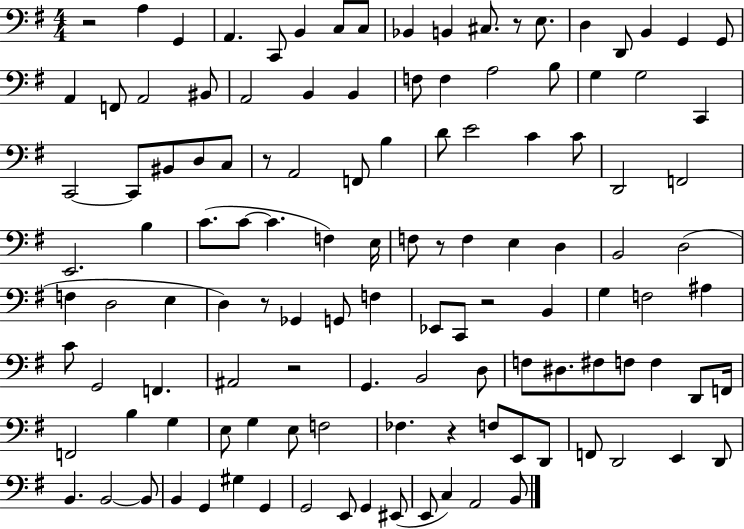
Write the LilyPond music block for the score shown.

{
  \clef bass
  \numericTimeSignature
  \time 4/4
  \key g \major
  r2 a4 g,4 | a,4. c,8 b,4 c8 c8 | bes,4 b,4 cis8. r8 e8. | d4 d,8 b,4 g,4 g,8 | \break a,4 f,8 a,2 bis,8 | a,2 b,4 b,4 | f8 f4 a2 b8 | g4 g2 c,4 | \break c,2~ c,8 bis,8 d8 c8 | r8 a,2 f,8 b4 | d'8 e'2 c'4 c'8 | d,2 f,2 | \break e,2. b4 | c'8.( c'8~ c'4. f4) e16 | f8 r8 f4 e4 d4 | b,2 d2( | \break f4 d2 e4 | d4) r8 ges,4 g,8 f4 | ees,8 c,8 r2 b,4 | g4 f2 ais4 | \break c'8 g,2 f,4. | ais,2 r2 | g,4. b,2 d8 | f8 dis8. fis8 f8 f4 d,8 f,16 | \break f,2 b4 g4 | e8 g4 e8 f2 | fes4. r4 f8 e,8 d,8 | f,8 d,2 e,4 d,8 | \break b,4. b,2~ b,8 | b,4 g,4 gis4 g,4 | g,2 e,8 g,4 eis,8( | e,8 c4) a,2 b,8 | \break \bar "|."
}